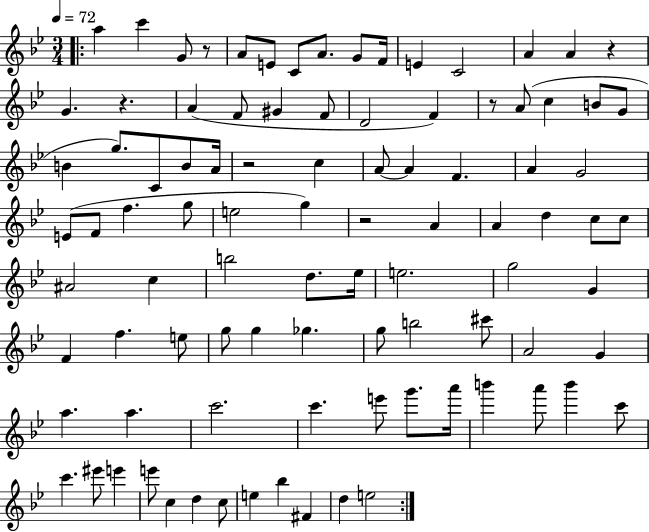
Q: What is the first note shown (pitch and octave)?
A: A5